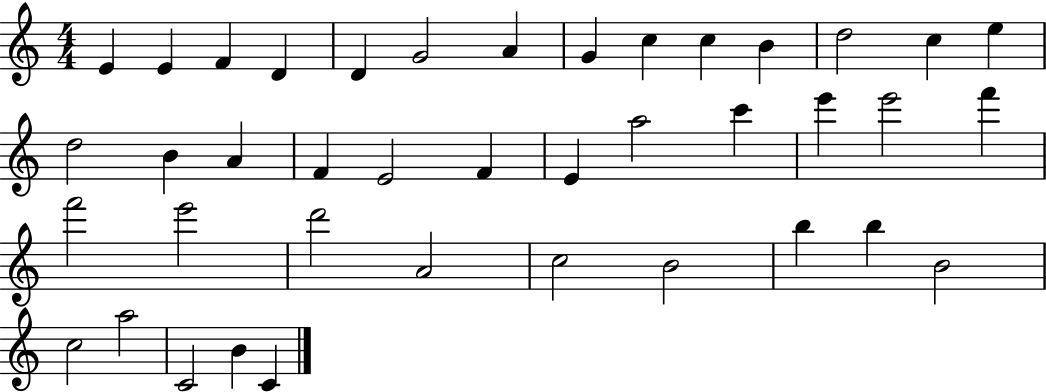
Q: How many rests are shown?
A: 0